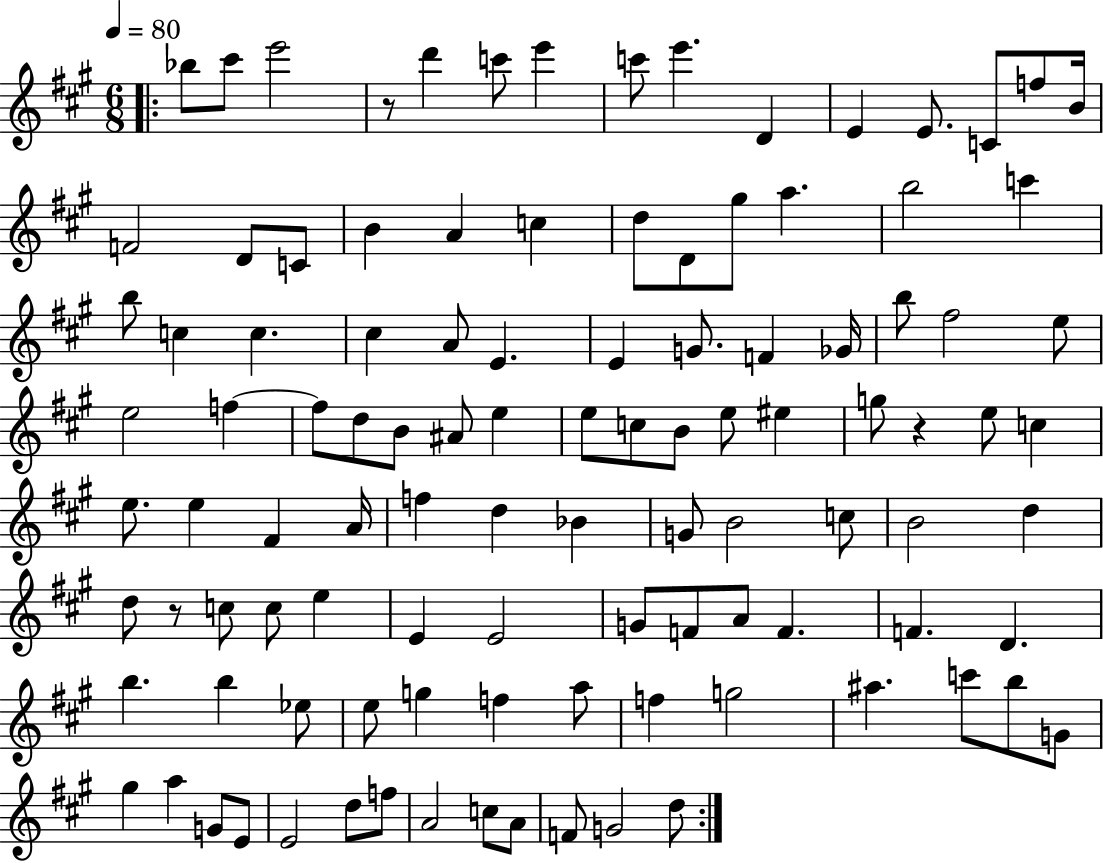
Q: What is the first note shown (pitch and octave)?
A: Bb5